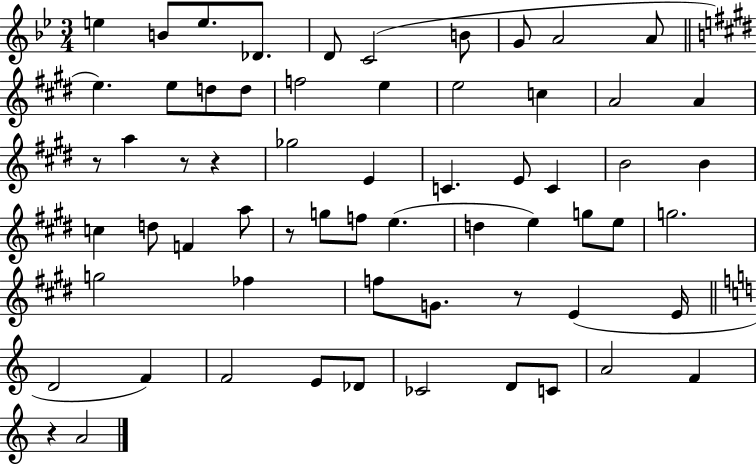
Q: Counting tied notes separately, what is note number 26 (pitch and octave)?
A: C4